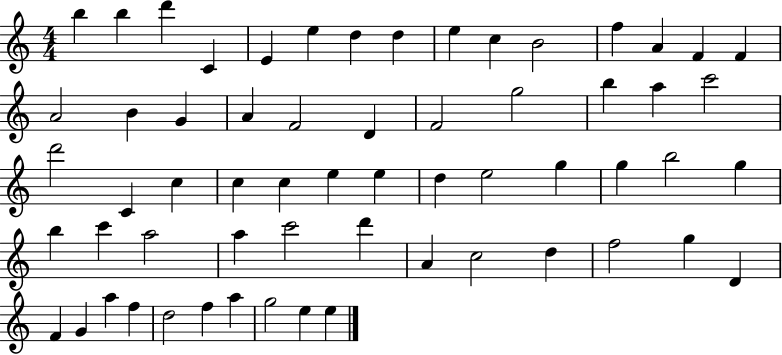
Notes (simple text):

B5/q B5/q D6/q C4/q E4/q E5/q D5/q D5/q E5/q C5/q B4/h F5/q A4/q F4/q F4/q A4/h B4/q G4/q A4/q F4/h D4/q F4/h G5/h B5/q A5/q C6/h D6/h C4/q C5/q C5/q C5/q E5/q E5/q D5/q E5/h G5/q G5/q B5/h G5/q B5/q C6/q A5/h A5/q C6/h D6/q A4/q C5/h D5/q F5/h G5/q D4/q F4/q G4/q A5/q F5/q D5/h F5/q A5/q G5/h E5/q E5/q